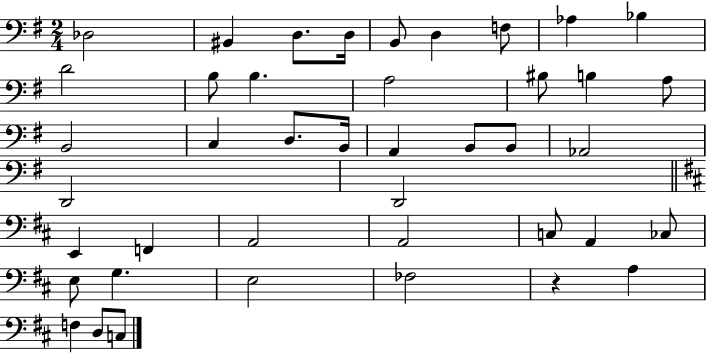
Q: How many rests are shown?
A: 1